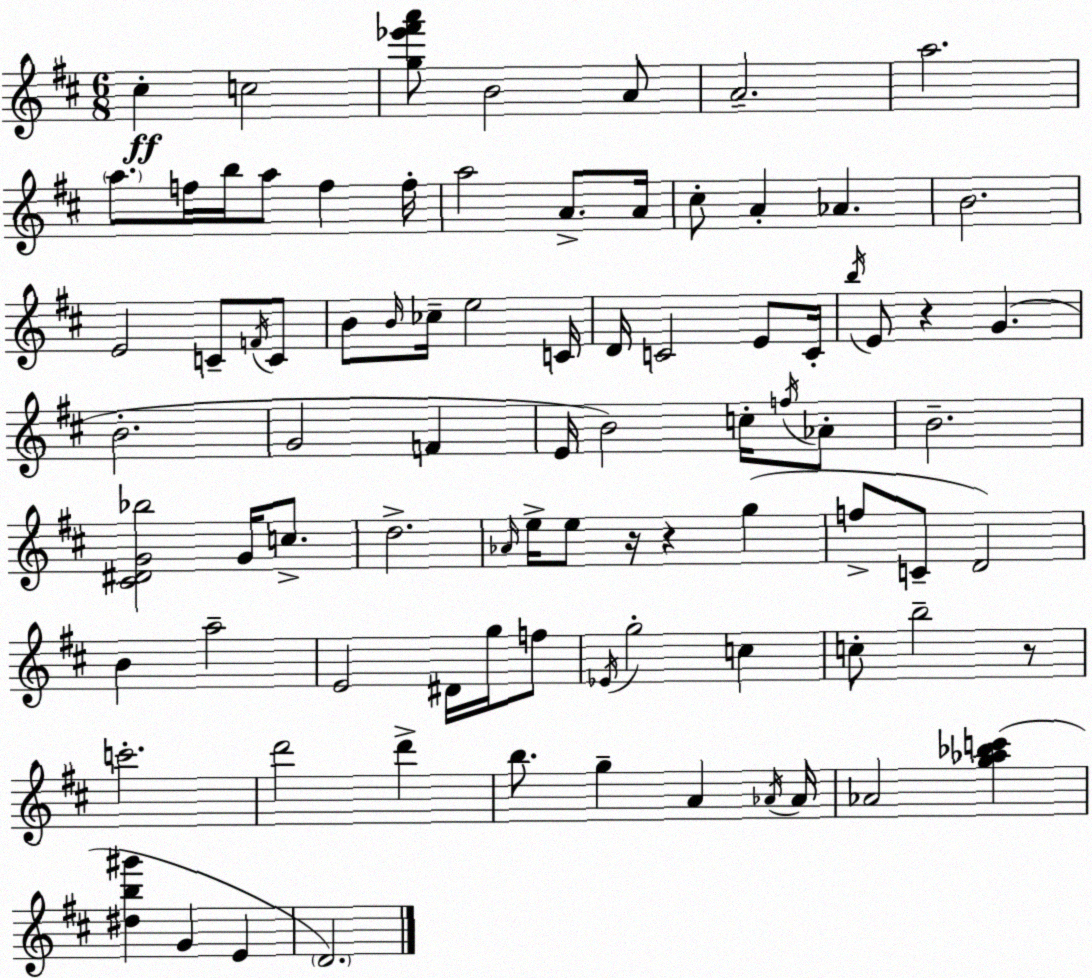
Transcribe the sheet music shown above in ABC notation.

X:1
T:
M:6/8
L:1/8
K:D
!ff!.c2 =c4 | [g_e'f'a'] B4 A | !tenuto!A6 | a6 |
a3/2 =f/2 b/2 a =f2 .=f/2 | a4 !accent!A3/2 A/2 | .c .A2 _A3 | B6 |
E4 !tenuto!=C {/=F/2} =C | B {B/2} !tenuto!_c/2 e4 =C/2 | D/2 =C4 E .=C/2 | {/b/2} E z2 (G3 |
.B6 | G4 =F2 | E/2 B4) .=c/2 {/=f/2} ._A | !tenuto!B6 |
[C^DG_b]4 G/2 !accent!=c3/2 | !accent!d6 | {_A/2} !accent!e/2 e z/2 z2 (g2 | !accent!=f !tenuto!=C D4) |
B2 !tenuto!a4 | E4 ^D/2 g/2 =f | {/_E/2} .g4 =c2 | .=c !tenuto!b4 z |
.=c'6 | d'4 !accent!d'2 | b3/2 !tenuto!g2 A2 {/_A/2} _A/2 | _A4 ([g_a_b=c']2 |
[^db^g']2 =G2 E2 | D6) |]